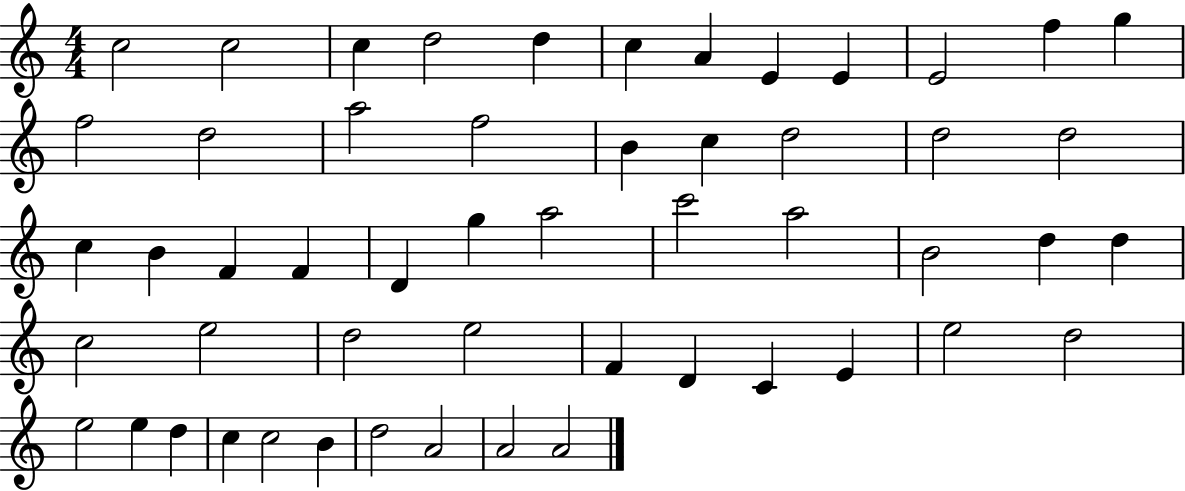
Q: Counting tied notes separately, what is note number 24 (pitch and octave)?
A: F4